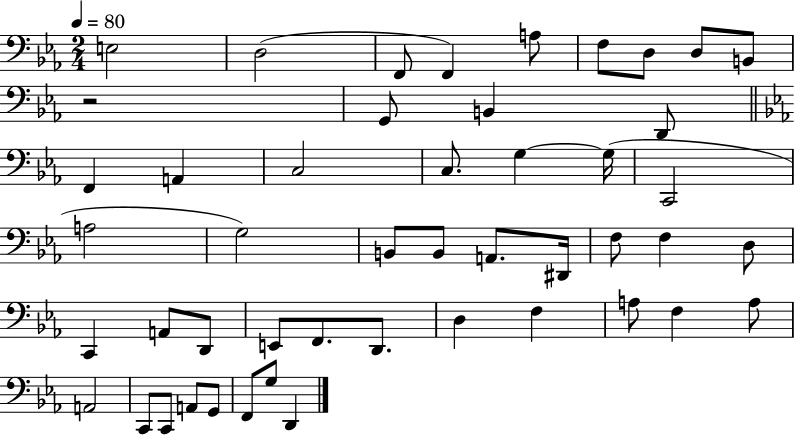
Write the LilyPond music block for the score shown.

{
  \clef bass
  \numericTimeSignature
  \time 2/4
  \key ees \major
  \tempo 4 = 80
  e2 | d2( | f,8 f,4) a8 | f8 d8 d8 b,8 | \break r2 | g,8 b,4 d,8 | \bar "||" \break \key ees \major f,4 a,4 | c2 | c8. g4~ g16( | c,2 | \break a2 | g2) | b,8 b,8 a,8. dis,16 | f8 f4 d8 | \break c,4 a,8 d,8 | e,8 f,8. d,8. | d4 f4 | a8 f4 a8 | \break a,2 | c,8 c,8 a,8 g,8 | f,8 g8 d,4 | \bar "|."
}